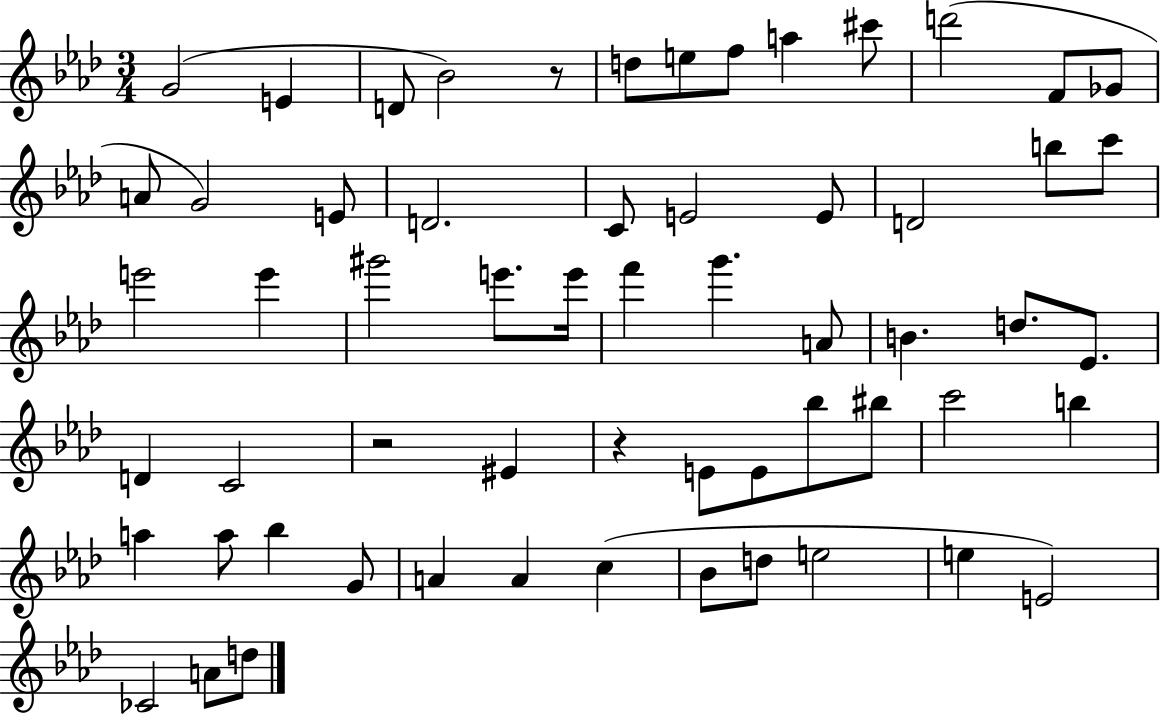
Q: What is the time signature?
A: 3/4